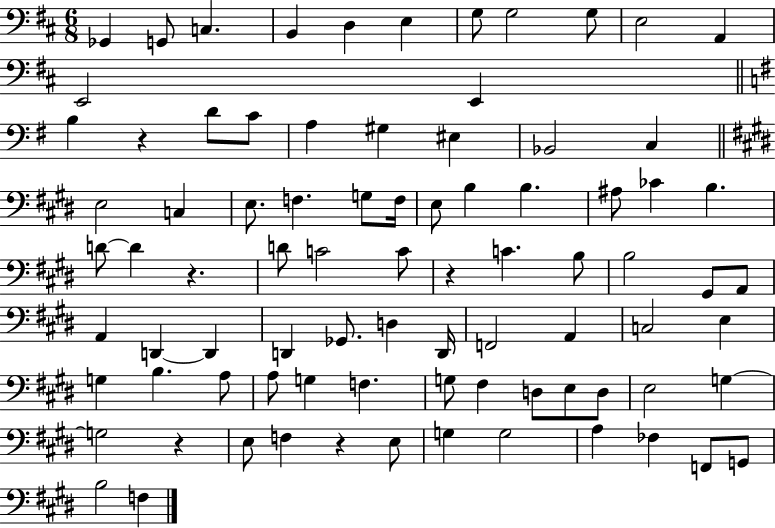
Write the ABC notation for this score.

X:1
T:
M:6/8
L:1/8
K:D clef=bass
_G,,2 =G,, =C,3 | B,,2 D,2 E,2 | G, G,4 G, | E,4 A,,2 |
E,,4 E,,2 ||
K:Em clef=bass
B,2 z2 D C | A,2 ^G,2 ^E,2 | _B,,4 C,2 ||
K:E clef=bass
E,4 =C,2 | E,3/2 =F,3 =G, =F,/2 | E, B,2 B,3 | ^A, _C2 B,3 |
=D- =D2 z3 | =D =C4 =C | z2 =C3 B, | B,4 G,, A,, |
A,,2 =D,,2- =D,,2 | =D,,2 _G,,3/2 =D,2 =D,,/2 | =F,,4 A,,2 | =C,4 E,2 |
=G,2 B,3 A, | A, =G,2 =F,3 | =G, F,2 =D, E, =D, | E,4 =G,2- |
=G,4 z2 | E, =F,2 z2 E, | =G,2 =G,4 | A,2 _F,2 =F,, =G,, |
B,4 =F,2 |]